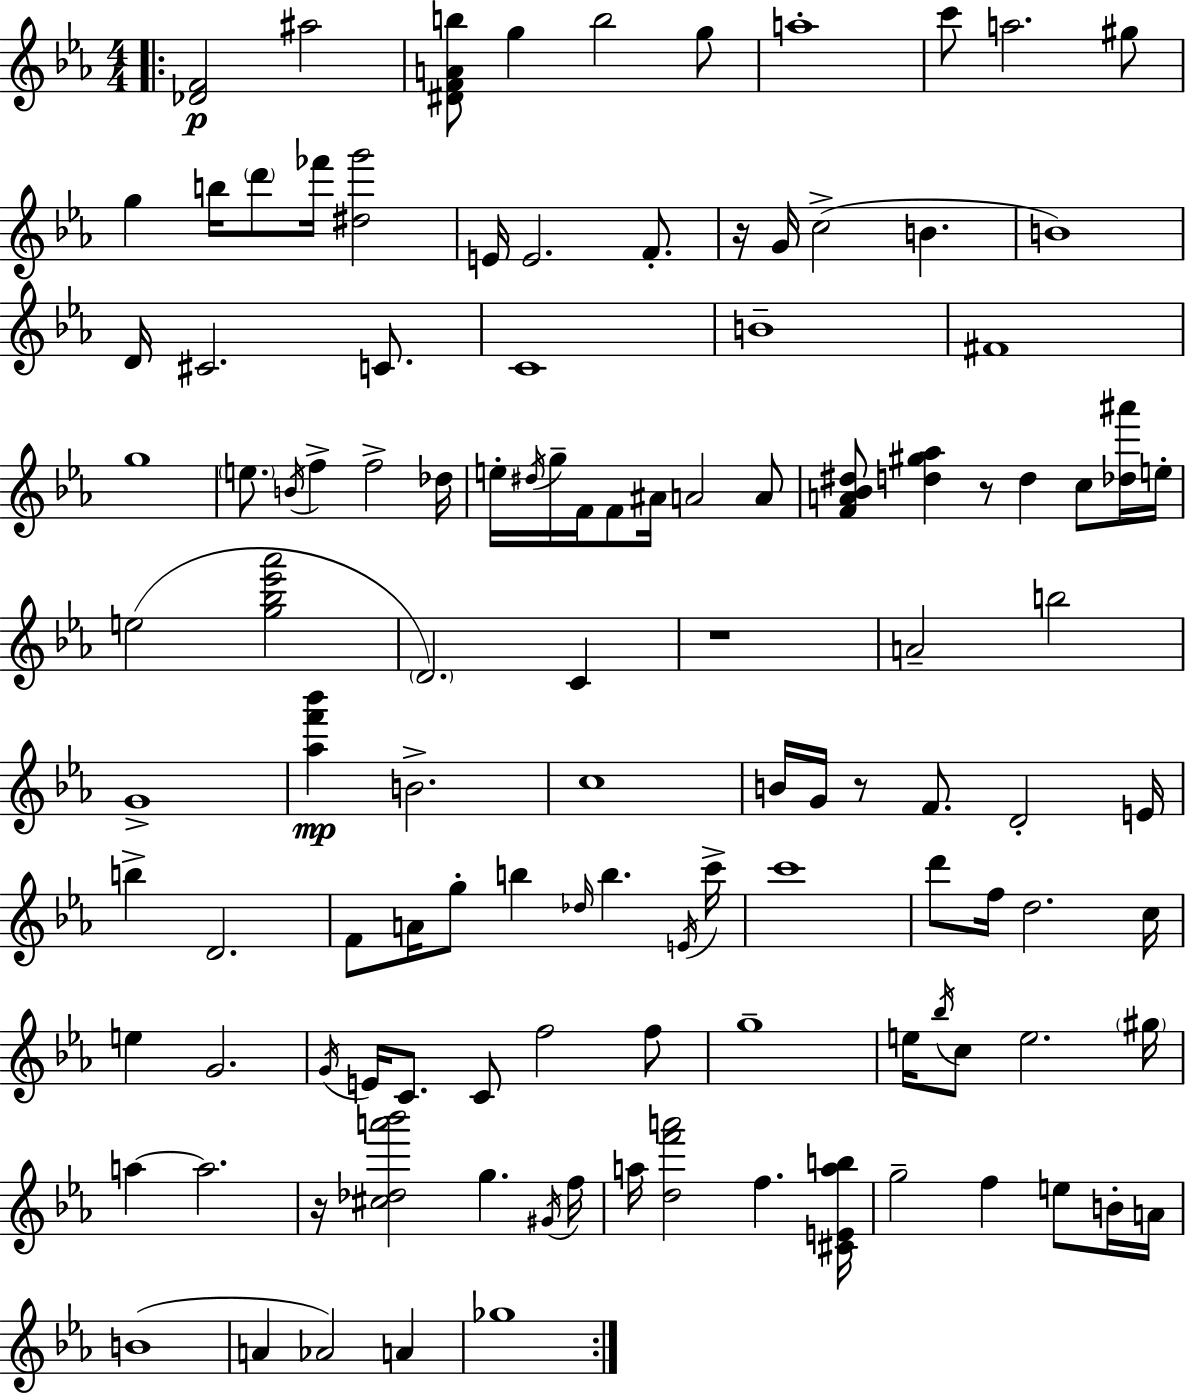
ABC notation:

X:1
T:
M:4/4
L:1/8
K:Eb
|: !p![_DF]4 ^a4 | [^DF=A=b] g2 =b4 g | .=a8 | c' =a6 ^g |
g2 =b/2 d' _f'/2 [^dg']4 | =E/2 =E6 .F3/2 | z/2 G/2 (!accent!c4 =B3 | =B8) |
D/2 ^C6 =C3/2 | C8 | !tenuto!=B8 | ^F8 |
g8 | =e3/2 {/=B/2} !accent!f2 !accent!f4 _d/2 | .=e/2 {/^d/2} !tenuto!g/2 F/2 F ^A/2 =A4 =A | [F=AB^d] [=d^g_a]2 z =d2 c [_d^a']/2 .=e/2 |
(=e4 [gb_e'a']4 | D6) C2 | z8 | !tenuto!=A4 =b4 |
!accent!G8 | !mp![af'b']2 !accent!=B6 | c8 | =B/2 G/2 z F3/2 .D4 =E/2 |
!accent!=b2 D6 | F =A/2 .g =b2 {_d/2} =b3 {/=E/2} !accent!c'/2 | c'8 | d' f/2 d6 c/2 |
=e2 G6 | {/G/2} =E/2 C3/2 C f4 f | !tenuto!g8 | =e/2 {/b/2} c =e6 ^g/2 |
=a2- =a6 | z/2 [^c_d=a'b']4 g3 {/^G/2} f/2 | =a/2 [df'=a']4 f3 [^C=E=a=b]/2 | !tenuto!g4 f2 =e .=B/2 =A/2 |
(=B8 | =A2 _A4) =A2 | _g8 :|